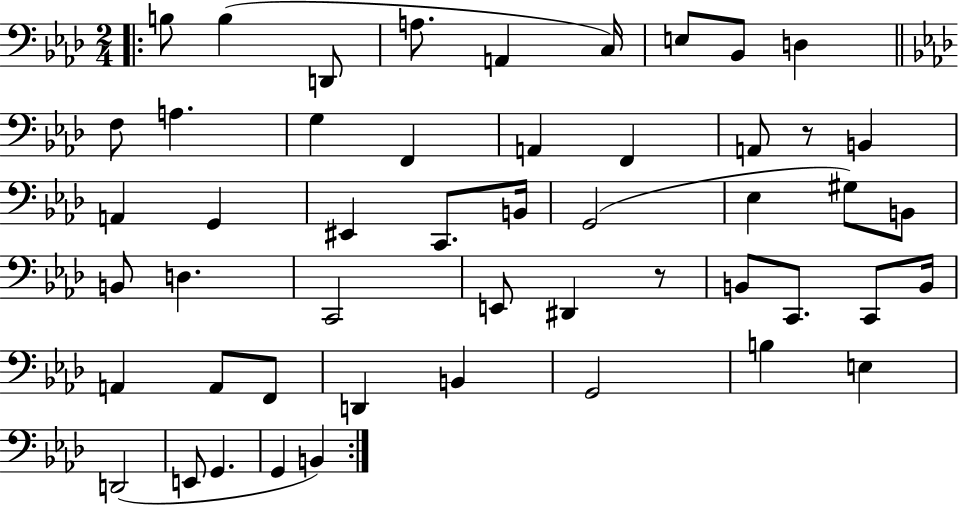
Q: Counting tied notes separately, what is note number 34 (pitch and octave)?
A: C2